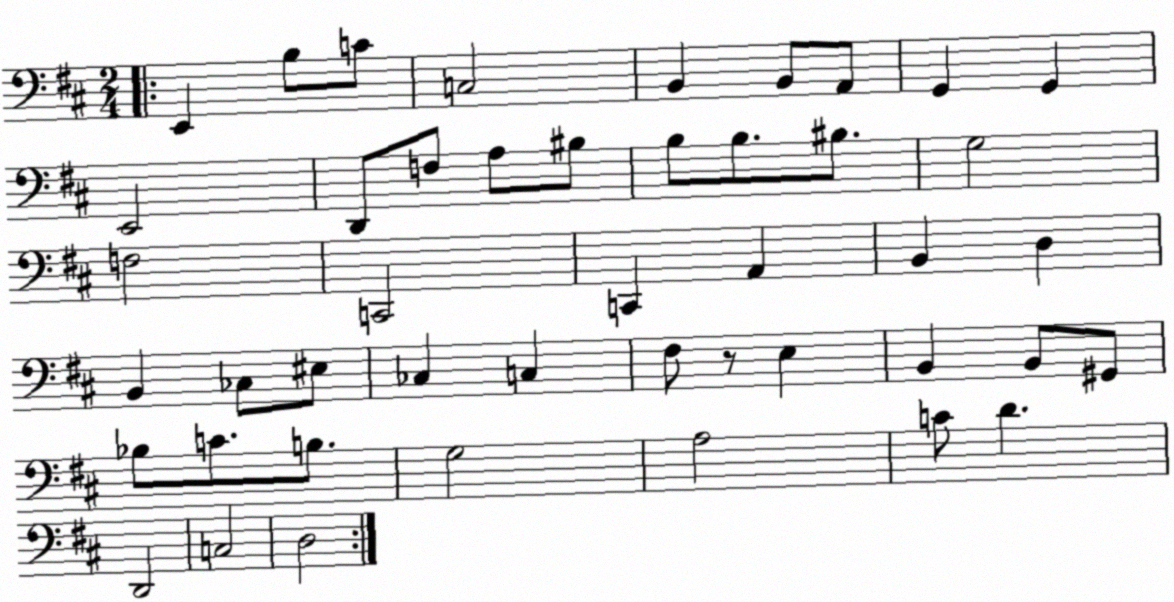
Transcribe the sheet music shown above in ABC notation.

X:1
T:
M:2/4
L:1/8
K:D clef=bass
|: E,,2 B, =C | =C,4 | B,,2 B,, A,, | G,,2 G,,2 |
E,,4 | D,, =F, A, ^B, | B, B,3/2 ^B,3/2 | G,4 |
=F,4 | =C,,4 | =C,,2 A,,2 | B,,2 D,2 |
B,,2 _C, ^E, | _C,2 =C,2 | F, z E,2 | B,,2 B,, ^G,, |
_B, =C3/2 =B,3/2 | G,4 | A,4 | =C D3 |
D,,4 | =C,4 | D,4 :|